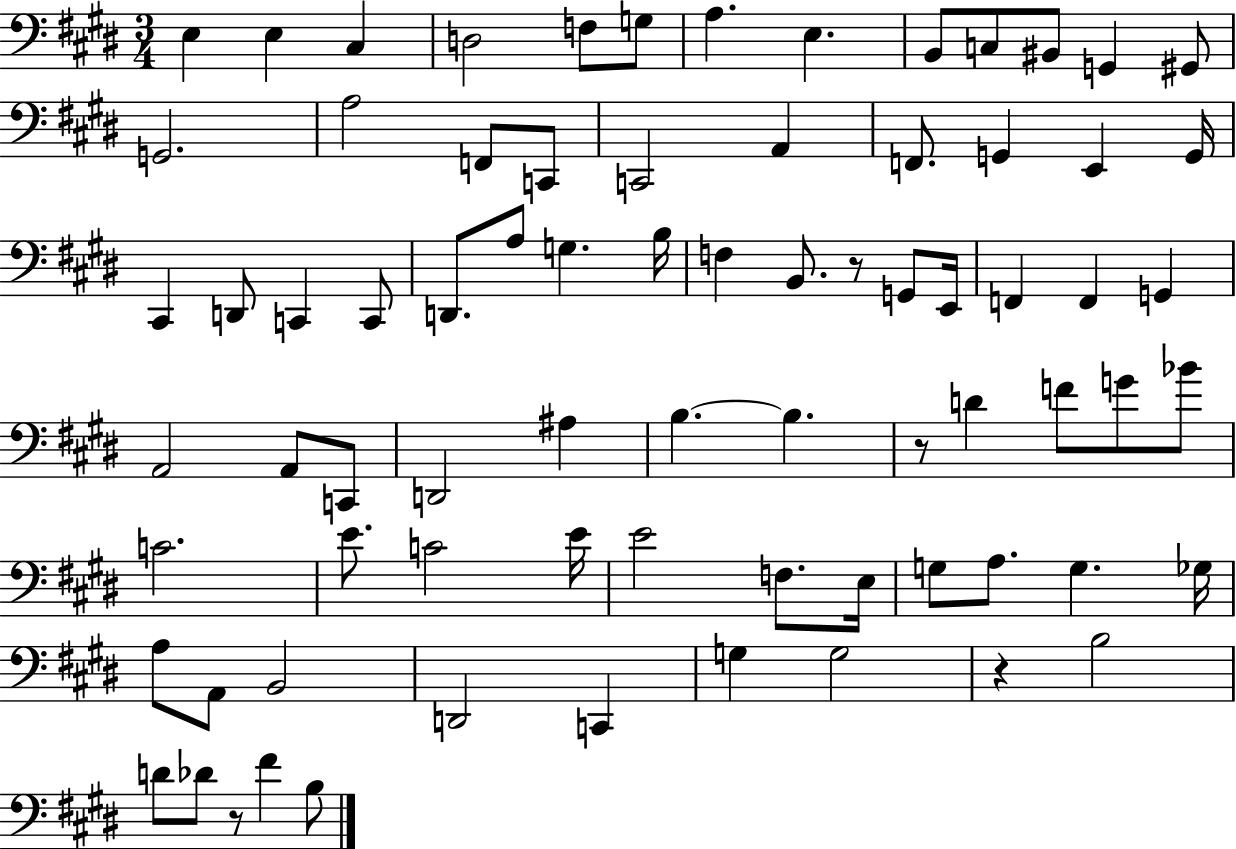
E3/q E3/q C#3/q D3/h F3/e G3/e A3/q. E3/q. B2/e C3/e B#2/e G2/q G#2/e G2/h. A3/h F2/e C2/e C2/h A2/q F2/e. G2/q E2/q G2/s C#2/q D2/e C2/q C2/e D2/e. A3/e G3/q. B3/s F3/q B2/e. R/e G2/e E2/s F2/q F2/q G2/q A2/h A2/e C2/e D2/h A#3/q B3/q. B3/q. R/e D4/q F4/e G4/e Bb4/e C4/h. E4/e. C4/h E4/s E4/h F3/e. E3/s G3/e A3/e. G3/q. Gb3/s A3/e A2/e B2/h D2/h C2/q G3/q G3/h R/q B3/h D4/e Db4/e R/e F#4/q B3/e